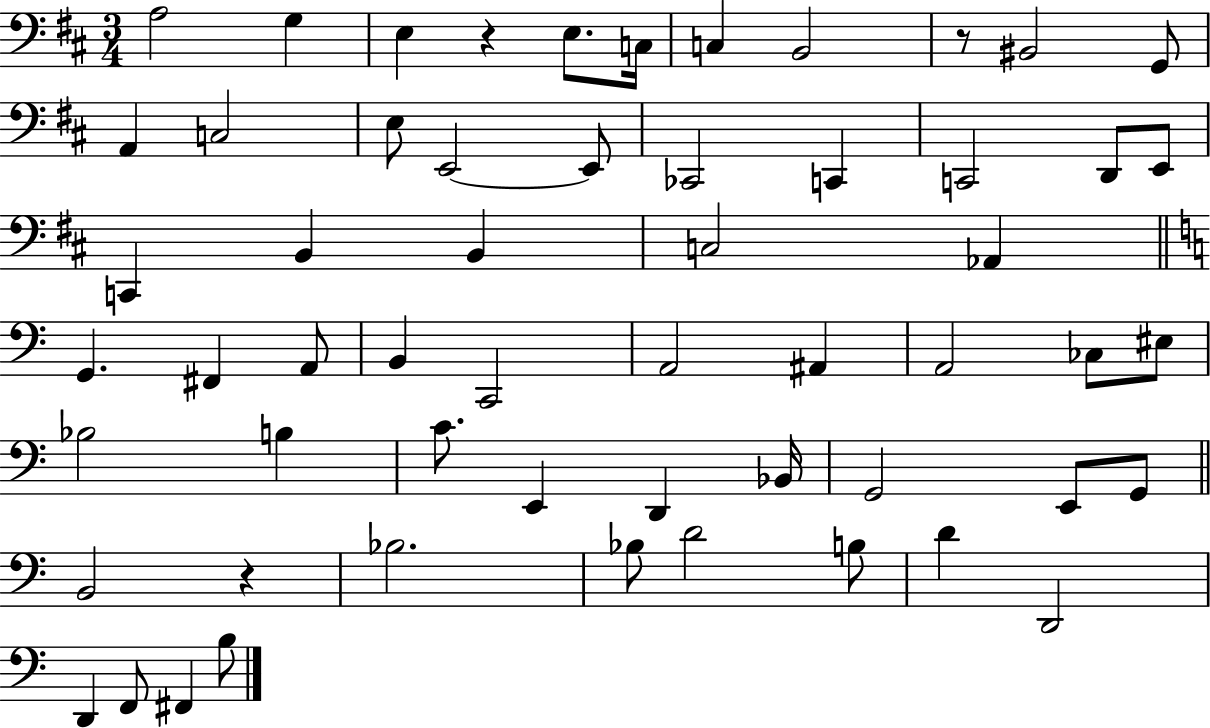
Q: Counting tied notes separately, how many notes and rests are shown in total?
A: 57